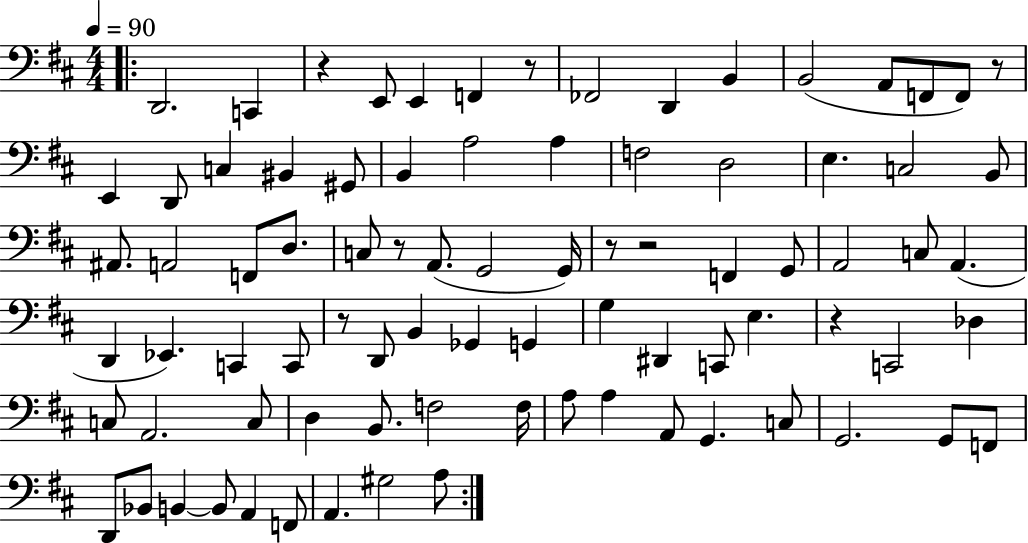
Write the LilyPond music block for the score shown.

{
  \clef bass
  \numericTimeSignature
  \time 4/4
  \key d \major
  \tempo 4 = 90
  \repeat volta 2 { \bar ".|:" d,2. c,4 | r4 e,8 e,4 f,4 r8 | fes,2 d,4 b,4 | b,2( a,8 f,8 f,8) r8 | \break e,4 d,8 c4 bis,4 gis,8 | b,4 a2 a4 | f2 d2 | e4. c2 b,8 | \break ais,8. a,2 f,8 d8. | c8 r8 a,8.( g,2 g,16) | r8 r2 f,4 g,8 | a,2 c8 a,4.( | \break d,4 ees,4.) c,4 c,8 | r8 d,8 b,4 ges,4 g,4 | g4 dis,4 c,8 e4. | r4 c,2 des4 | \break c8 a,2. c8 | d4 b,8. f2 f16 | a8 a4 a,8 g,4. c8 | g,2. g,8 f,8 | \break d,8 bes,8 b,4~ b,8 a,4 f,8 | a,4. gis2 a8 | }
}